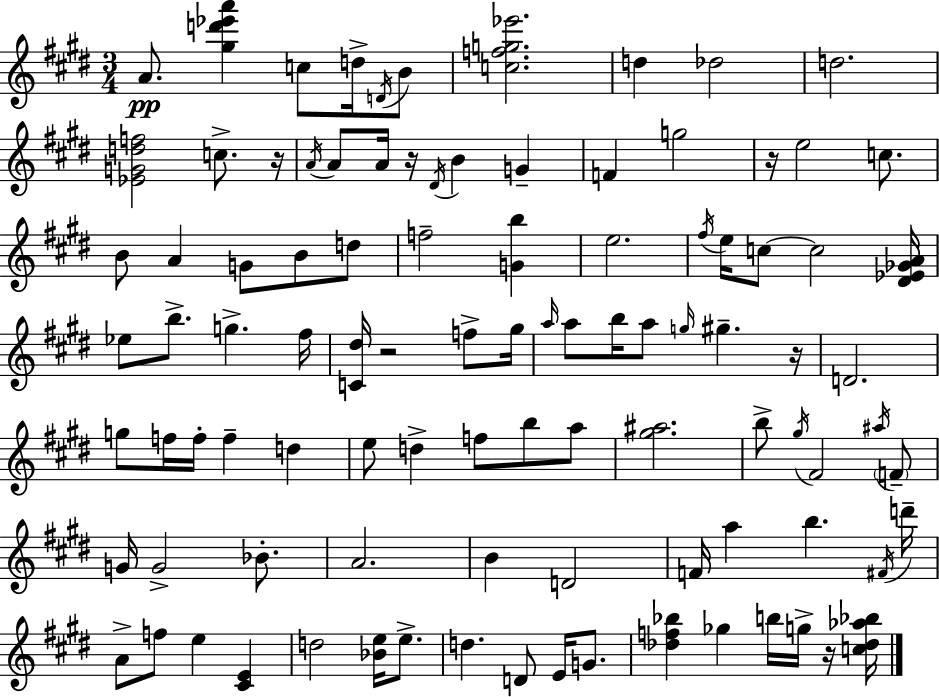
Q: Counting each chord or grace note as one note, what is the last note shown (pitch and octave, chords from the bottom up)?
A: [C5,Db5,Ab5,Bb5]